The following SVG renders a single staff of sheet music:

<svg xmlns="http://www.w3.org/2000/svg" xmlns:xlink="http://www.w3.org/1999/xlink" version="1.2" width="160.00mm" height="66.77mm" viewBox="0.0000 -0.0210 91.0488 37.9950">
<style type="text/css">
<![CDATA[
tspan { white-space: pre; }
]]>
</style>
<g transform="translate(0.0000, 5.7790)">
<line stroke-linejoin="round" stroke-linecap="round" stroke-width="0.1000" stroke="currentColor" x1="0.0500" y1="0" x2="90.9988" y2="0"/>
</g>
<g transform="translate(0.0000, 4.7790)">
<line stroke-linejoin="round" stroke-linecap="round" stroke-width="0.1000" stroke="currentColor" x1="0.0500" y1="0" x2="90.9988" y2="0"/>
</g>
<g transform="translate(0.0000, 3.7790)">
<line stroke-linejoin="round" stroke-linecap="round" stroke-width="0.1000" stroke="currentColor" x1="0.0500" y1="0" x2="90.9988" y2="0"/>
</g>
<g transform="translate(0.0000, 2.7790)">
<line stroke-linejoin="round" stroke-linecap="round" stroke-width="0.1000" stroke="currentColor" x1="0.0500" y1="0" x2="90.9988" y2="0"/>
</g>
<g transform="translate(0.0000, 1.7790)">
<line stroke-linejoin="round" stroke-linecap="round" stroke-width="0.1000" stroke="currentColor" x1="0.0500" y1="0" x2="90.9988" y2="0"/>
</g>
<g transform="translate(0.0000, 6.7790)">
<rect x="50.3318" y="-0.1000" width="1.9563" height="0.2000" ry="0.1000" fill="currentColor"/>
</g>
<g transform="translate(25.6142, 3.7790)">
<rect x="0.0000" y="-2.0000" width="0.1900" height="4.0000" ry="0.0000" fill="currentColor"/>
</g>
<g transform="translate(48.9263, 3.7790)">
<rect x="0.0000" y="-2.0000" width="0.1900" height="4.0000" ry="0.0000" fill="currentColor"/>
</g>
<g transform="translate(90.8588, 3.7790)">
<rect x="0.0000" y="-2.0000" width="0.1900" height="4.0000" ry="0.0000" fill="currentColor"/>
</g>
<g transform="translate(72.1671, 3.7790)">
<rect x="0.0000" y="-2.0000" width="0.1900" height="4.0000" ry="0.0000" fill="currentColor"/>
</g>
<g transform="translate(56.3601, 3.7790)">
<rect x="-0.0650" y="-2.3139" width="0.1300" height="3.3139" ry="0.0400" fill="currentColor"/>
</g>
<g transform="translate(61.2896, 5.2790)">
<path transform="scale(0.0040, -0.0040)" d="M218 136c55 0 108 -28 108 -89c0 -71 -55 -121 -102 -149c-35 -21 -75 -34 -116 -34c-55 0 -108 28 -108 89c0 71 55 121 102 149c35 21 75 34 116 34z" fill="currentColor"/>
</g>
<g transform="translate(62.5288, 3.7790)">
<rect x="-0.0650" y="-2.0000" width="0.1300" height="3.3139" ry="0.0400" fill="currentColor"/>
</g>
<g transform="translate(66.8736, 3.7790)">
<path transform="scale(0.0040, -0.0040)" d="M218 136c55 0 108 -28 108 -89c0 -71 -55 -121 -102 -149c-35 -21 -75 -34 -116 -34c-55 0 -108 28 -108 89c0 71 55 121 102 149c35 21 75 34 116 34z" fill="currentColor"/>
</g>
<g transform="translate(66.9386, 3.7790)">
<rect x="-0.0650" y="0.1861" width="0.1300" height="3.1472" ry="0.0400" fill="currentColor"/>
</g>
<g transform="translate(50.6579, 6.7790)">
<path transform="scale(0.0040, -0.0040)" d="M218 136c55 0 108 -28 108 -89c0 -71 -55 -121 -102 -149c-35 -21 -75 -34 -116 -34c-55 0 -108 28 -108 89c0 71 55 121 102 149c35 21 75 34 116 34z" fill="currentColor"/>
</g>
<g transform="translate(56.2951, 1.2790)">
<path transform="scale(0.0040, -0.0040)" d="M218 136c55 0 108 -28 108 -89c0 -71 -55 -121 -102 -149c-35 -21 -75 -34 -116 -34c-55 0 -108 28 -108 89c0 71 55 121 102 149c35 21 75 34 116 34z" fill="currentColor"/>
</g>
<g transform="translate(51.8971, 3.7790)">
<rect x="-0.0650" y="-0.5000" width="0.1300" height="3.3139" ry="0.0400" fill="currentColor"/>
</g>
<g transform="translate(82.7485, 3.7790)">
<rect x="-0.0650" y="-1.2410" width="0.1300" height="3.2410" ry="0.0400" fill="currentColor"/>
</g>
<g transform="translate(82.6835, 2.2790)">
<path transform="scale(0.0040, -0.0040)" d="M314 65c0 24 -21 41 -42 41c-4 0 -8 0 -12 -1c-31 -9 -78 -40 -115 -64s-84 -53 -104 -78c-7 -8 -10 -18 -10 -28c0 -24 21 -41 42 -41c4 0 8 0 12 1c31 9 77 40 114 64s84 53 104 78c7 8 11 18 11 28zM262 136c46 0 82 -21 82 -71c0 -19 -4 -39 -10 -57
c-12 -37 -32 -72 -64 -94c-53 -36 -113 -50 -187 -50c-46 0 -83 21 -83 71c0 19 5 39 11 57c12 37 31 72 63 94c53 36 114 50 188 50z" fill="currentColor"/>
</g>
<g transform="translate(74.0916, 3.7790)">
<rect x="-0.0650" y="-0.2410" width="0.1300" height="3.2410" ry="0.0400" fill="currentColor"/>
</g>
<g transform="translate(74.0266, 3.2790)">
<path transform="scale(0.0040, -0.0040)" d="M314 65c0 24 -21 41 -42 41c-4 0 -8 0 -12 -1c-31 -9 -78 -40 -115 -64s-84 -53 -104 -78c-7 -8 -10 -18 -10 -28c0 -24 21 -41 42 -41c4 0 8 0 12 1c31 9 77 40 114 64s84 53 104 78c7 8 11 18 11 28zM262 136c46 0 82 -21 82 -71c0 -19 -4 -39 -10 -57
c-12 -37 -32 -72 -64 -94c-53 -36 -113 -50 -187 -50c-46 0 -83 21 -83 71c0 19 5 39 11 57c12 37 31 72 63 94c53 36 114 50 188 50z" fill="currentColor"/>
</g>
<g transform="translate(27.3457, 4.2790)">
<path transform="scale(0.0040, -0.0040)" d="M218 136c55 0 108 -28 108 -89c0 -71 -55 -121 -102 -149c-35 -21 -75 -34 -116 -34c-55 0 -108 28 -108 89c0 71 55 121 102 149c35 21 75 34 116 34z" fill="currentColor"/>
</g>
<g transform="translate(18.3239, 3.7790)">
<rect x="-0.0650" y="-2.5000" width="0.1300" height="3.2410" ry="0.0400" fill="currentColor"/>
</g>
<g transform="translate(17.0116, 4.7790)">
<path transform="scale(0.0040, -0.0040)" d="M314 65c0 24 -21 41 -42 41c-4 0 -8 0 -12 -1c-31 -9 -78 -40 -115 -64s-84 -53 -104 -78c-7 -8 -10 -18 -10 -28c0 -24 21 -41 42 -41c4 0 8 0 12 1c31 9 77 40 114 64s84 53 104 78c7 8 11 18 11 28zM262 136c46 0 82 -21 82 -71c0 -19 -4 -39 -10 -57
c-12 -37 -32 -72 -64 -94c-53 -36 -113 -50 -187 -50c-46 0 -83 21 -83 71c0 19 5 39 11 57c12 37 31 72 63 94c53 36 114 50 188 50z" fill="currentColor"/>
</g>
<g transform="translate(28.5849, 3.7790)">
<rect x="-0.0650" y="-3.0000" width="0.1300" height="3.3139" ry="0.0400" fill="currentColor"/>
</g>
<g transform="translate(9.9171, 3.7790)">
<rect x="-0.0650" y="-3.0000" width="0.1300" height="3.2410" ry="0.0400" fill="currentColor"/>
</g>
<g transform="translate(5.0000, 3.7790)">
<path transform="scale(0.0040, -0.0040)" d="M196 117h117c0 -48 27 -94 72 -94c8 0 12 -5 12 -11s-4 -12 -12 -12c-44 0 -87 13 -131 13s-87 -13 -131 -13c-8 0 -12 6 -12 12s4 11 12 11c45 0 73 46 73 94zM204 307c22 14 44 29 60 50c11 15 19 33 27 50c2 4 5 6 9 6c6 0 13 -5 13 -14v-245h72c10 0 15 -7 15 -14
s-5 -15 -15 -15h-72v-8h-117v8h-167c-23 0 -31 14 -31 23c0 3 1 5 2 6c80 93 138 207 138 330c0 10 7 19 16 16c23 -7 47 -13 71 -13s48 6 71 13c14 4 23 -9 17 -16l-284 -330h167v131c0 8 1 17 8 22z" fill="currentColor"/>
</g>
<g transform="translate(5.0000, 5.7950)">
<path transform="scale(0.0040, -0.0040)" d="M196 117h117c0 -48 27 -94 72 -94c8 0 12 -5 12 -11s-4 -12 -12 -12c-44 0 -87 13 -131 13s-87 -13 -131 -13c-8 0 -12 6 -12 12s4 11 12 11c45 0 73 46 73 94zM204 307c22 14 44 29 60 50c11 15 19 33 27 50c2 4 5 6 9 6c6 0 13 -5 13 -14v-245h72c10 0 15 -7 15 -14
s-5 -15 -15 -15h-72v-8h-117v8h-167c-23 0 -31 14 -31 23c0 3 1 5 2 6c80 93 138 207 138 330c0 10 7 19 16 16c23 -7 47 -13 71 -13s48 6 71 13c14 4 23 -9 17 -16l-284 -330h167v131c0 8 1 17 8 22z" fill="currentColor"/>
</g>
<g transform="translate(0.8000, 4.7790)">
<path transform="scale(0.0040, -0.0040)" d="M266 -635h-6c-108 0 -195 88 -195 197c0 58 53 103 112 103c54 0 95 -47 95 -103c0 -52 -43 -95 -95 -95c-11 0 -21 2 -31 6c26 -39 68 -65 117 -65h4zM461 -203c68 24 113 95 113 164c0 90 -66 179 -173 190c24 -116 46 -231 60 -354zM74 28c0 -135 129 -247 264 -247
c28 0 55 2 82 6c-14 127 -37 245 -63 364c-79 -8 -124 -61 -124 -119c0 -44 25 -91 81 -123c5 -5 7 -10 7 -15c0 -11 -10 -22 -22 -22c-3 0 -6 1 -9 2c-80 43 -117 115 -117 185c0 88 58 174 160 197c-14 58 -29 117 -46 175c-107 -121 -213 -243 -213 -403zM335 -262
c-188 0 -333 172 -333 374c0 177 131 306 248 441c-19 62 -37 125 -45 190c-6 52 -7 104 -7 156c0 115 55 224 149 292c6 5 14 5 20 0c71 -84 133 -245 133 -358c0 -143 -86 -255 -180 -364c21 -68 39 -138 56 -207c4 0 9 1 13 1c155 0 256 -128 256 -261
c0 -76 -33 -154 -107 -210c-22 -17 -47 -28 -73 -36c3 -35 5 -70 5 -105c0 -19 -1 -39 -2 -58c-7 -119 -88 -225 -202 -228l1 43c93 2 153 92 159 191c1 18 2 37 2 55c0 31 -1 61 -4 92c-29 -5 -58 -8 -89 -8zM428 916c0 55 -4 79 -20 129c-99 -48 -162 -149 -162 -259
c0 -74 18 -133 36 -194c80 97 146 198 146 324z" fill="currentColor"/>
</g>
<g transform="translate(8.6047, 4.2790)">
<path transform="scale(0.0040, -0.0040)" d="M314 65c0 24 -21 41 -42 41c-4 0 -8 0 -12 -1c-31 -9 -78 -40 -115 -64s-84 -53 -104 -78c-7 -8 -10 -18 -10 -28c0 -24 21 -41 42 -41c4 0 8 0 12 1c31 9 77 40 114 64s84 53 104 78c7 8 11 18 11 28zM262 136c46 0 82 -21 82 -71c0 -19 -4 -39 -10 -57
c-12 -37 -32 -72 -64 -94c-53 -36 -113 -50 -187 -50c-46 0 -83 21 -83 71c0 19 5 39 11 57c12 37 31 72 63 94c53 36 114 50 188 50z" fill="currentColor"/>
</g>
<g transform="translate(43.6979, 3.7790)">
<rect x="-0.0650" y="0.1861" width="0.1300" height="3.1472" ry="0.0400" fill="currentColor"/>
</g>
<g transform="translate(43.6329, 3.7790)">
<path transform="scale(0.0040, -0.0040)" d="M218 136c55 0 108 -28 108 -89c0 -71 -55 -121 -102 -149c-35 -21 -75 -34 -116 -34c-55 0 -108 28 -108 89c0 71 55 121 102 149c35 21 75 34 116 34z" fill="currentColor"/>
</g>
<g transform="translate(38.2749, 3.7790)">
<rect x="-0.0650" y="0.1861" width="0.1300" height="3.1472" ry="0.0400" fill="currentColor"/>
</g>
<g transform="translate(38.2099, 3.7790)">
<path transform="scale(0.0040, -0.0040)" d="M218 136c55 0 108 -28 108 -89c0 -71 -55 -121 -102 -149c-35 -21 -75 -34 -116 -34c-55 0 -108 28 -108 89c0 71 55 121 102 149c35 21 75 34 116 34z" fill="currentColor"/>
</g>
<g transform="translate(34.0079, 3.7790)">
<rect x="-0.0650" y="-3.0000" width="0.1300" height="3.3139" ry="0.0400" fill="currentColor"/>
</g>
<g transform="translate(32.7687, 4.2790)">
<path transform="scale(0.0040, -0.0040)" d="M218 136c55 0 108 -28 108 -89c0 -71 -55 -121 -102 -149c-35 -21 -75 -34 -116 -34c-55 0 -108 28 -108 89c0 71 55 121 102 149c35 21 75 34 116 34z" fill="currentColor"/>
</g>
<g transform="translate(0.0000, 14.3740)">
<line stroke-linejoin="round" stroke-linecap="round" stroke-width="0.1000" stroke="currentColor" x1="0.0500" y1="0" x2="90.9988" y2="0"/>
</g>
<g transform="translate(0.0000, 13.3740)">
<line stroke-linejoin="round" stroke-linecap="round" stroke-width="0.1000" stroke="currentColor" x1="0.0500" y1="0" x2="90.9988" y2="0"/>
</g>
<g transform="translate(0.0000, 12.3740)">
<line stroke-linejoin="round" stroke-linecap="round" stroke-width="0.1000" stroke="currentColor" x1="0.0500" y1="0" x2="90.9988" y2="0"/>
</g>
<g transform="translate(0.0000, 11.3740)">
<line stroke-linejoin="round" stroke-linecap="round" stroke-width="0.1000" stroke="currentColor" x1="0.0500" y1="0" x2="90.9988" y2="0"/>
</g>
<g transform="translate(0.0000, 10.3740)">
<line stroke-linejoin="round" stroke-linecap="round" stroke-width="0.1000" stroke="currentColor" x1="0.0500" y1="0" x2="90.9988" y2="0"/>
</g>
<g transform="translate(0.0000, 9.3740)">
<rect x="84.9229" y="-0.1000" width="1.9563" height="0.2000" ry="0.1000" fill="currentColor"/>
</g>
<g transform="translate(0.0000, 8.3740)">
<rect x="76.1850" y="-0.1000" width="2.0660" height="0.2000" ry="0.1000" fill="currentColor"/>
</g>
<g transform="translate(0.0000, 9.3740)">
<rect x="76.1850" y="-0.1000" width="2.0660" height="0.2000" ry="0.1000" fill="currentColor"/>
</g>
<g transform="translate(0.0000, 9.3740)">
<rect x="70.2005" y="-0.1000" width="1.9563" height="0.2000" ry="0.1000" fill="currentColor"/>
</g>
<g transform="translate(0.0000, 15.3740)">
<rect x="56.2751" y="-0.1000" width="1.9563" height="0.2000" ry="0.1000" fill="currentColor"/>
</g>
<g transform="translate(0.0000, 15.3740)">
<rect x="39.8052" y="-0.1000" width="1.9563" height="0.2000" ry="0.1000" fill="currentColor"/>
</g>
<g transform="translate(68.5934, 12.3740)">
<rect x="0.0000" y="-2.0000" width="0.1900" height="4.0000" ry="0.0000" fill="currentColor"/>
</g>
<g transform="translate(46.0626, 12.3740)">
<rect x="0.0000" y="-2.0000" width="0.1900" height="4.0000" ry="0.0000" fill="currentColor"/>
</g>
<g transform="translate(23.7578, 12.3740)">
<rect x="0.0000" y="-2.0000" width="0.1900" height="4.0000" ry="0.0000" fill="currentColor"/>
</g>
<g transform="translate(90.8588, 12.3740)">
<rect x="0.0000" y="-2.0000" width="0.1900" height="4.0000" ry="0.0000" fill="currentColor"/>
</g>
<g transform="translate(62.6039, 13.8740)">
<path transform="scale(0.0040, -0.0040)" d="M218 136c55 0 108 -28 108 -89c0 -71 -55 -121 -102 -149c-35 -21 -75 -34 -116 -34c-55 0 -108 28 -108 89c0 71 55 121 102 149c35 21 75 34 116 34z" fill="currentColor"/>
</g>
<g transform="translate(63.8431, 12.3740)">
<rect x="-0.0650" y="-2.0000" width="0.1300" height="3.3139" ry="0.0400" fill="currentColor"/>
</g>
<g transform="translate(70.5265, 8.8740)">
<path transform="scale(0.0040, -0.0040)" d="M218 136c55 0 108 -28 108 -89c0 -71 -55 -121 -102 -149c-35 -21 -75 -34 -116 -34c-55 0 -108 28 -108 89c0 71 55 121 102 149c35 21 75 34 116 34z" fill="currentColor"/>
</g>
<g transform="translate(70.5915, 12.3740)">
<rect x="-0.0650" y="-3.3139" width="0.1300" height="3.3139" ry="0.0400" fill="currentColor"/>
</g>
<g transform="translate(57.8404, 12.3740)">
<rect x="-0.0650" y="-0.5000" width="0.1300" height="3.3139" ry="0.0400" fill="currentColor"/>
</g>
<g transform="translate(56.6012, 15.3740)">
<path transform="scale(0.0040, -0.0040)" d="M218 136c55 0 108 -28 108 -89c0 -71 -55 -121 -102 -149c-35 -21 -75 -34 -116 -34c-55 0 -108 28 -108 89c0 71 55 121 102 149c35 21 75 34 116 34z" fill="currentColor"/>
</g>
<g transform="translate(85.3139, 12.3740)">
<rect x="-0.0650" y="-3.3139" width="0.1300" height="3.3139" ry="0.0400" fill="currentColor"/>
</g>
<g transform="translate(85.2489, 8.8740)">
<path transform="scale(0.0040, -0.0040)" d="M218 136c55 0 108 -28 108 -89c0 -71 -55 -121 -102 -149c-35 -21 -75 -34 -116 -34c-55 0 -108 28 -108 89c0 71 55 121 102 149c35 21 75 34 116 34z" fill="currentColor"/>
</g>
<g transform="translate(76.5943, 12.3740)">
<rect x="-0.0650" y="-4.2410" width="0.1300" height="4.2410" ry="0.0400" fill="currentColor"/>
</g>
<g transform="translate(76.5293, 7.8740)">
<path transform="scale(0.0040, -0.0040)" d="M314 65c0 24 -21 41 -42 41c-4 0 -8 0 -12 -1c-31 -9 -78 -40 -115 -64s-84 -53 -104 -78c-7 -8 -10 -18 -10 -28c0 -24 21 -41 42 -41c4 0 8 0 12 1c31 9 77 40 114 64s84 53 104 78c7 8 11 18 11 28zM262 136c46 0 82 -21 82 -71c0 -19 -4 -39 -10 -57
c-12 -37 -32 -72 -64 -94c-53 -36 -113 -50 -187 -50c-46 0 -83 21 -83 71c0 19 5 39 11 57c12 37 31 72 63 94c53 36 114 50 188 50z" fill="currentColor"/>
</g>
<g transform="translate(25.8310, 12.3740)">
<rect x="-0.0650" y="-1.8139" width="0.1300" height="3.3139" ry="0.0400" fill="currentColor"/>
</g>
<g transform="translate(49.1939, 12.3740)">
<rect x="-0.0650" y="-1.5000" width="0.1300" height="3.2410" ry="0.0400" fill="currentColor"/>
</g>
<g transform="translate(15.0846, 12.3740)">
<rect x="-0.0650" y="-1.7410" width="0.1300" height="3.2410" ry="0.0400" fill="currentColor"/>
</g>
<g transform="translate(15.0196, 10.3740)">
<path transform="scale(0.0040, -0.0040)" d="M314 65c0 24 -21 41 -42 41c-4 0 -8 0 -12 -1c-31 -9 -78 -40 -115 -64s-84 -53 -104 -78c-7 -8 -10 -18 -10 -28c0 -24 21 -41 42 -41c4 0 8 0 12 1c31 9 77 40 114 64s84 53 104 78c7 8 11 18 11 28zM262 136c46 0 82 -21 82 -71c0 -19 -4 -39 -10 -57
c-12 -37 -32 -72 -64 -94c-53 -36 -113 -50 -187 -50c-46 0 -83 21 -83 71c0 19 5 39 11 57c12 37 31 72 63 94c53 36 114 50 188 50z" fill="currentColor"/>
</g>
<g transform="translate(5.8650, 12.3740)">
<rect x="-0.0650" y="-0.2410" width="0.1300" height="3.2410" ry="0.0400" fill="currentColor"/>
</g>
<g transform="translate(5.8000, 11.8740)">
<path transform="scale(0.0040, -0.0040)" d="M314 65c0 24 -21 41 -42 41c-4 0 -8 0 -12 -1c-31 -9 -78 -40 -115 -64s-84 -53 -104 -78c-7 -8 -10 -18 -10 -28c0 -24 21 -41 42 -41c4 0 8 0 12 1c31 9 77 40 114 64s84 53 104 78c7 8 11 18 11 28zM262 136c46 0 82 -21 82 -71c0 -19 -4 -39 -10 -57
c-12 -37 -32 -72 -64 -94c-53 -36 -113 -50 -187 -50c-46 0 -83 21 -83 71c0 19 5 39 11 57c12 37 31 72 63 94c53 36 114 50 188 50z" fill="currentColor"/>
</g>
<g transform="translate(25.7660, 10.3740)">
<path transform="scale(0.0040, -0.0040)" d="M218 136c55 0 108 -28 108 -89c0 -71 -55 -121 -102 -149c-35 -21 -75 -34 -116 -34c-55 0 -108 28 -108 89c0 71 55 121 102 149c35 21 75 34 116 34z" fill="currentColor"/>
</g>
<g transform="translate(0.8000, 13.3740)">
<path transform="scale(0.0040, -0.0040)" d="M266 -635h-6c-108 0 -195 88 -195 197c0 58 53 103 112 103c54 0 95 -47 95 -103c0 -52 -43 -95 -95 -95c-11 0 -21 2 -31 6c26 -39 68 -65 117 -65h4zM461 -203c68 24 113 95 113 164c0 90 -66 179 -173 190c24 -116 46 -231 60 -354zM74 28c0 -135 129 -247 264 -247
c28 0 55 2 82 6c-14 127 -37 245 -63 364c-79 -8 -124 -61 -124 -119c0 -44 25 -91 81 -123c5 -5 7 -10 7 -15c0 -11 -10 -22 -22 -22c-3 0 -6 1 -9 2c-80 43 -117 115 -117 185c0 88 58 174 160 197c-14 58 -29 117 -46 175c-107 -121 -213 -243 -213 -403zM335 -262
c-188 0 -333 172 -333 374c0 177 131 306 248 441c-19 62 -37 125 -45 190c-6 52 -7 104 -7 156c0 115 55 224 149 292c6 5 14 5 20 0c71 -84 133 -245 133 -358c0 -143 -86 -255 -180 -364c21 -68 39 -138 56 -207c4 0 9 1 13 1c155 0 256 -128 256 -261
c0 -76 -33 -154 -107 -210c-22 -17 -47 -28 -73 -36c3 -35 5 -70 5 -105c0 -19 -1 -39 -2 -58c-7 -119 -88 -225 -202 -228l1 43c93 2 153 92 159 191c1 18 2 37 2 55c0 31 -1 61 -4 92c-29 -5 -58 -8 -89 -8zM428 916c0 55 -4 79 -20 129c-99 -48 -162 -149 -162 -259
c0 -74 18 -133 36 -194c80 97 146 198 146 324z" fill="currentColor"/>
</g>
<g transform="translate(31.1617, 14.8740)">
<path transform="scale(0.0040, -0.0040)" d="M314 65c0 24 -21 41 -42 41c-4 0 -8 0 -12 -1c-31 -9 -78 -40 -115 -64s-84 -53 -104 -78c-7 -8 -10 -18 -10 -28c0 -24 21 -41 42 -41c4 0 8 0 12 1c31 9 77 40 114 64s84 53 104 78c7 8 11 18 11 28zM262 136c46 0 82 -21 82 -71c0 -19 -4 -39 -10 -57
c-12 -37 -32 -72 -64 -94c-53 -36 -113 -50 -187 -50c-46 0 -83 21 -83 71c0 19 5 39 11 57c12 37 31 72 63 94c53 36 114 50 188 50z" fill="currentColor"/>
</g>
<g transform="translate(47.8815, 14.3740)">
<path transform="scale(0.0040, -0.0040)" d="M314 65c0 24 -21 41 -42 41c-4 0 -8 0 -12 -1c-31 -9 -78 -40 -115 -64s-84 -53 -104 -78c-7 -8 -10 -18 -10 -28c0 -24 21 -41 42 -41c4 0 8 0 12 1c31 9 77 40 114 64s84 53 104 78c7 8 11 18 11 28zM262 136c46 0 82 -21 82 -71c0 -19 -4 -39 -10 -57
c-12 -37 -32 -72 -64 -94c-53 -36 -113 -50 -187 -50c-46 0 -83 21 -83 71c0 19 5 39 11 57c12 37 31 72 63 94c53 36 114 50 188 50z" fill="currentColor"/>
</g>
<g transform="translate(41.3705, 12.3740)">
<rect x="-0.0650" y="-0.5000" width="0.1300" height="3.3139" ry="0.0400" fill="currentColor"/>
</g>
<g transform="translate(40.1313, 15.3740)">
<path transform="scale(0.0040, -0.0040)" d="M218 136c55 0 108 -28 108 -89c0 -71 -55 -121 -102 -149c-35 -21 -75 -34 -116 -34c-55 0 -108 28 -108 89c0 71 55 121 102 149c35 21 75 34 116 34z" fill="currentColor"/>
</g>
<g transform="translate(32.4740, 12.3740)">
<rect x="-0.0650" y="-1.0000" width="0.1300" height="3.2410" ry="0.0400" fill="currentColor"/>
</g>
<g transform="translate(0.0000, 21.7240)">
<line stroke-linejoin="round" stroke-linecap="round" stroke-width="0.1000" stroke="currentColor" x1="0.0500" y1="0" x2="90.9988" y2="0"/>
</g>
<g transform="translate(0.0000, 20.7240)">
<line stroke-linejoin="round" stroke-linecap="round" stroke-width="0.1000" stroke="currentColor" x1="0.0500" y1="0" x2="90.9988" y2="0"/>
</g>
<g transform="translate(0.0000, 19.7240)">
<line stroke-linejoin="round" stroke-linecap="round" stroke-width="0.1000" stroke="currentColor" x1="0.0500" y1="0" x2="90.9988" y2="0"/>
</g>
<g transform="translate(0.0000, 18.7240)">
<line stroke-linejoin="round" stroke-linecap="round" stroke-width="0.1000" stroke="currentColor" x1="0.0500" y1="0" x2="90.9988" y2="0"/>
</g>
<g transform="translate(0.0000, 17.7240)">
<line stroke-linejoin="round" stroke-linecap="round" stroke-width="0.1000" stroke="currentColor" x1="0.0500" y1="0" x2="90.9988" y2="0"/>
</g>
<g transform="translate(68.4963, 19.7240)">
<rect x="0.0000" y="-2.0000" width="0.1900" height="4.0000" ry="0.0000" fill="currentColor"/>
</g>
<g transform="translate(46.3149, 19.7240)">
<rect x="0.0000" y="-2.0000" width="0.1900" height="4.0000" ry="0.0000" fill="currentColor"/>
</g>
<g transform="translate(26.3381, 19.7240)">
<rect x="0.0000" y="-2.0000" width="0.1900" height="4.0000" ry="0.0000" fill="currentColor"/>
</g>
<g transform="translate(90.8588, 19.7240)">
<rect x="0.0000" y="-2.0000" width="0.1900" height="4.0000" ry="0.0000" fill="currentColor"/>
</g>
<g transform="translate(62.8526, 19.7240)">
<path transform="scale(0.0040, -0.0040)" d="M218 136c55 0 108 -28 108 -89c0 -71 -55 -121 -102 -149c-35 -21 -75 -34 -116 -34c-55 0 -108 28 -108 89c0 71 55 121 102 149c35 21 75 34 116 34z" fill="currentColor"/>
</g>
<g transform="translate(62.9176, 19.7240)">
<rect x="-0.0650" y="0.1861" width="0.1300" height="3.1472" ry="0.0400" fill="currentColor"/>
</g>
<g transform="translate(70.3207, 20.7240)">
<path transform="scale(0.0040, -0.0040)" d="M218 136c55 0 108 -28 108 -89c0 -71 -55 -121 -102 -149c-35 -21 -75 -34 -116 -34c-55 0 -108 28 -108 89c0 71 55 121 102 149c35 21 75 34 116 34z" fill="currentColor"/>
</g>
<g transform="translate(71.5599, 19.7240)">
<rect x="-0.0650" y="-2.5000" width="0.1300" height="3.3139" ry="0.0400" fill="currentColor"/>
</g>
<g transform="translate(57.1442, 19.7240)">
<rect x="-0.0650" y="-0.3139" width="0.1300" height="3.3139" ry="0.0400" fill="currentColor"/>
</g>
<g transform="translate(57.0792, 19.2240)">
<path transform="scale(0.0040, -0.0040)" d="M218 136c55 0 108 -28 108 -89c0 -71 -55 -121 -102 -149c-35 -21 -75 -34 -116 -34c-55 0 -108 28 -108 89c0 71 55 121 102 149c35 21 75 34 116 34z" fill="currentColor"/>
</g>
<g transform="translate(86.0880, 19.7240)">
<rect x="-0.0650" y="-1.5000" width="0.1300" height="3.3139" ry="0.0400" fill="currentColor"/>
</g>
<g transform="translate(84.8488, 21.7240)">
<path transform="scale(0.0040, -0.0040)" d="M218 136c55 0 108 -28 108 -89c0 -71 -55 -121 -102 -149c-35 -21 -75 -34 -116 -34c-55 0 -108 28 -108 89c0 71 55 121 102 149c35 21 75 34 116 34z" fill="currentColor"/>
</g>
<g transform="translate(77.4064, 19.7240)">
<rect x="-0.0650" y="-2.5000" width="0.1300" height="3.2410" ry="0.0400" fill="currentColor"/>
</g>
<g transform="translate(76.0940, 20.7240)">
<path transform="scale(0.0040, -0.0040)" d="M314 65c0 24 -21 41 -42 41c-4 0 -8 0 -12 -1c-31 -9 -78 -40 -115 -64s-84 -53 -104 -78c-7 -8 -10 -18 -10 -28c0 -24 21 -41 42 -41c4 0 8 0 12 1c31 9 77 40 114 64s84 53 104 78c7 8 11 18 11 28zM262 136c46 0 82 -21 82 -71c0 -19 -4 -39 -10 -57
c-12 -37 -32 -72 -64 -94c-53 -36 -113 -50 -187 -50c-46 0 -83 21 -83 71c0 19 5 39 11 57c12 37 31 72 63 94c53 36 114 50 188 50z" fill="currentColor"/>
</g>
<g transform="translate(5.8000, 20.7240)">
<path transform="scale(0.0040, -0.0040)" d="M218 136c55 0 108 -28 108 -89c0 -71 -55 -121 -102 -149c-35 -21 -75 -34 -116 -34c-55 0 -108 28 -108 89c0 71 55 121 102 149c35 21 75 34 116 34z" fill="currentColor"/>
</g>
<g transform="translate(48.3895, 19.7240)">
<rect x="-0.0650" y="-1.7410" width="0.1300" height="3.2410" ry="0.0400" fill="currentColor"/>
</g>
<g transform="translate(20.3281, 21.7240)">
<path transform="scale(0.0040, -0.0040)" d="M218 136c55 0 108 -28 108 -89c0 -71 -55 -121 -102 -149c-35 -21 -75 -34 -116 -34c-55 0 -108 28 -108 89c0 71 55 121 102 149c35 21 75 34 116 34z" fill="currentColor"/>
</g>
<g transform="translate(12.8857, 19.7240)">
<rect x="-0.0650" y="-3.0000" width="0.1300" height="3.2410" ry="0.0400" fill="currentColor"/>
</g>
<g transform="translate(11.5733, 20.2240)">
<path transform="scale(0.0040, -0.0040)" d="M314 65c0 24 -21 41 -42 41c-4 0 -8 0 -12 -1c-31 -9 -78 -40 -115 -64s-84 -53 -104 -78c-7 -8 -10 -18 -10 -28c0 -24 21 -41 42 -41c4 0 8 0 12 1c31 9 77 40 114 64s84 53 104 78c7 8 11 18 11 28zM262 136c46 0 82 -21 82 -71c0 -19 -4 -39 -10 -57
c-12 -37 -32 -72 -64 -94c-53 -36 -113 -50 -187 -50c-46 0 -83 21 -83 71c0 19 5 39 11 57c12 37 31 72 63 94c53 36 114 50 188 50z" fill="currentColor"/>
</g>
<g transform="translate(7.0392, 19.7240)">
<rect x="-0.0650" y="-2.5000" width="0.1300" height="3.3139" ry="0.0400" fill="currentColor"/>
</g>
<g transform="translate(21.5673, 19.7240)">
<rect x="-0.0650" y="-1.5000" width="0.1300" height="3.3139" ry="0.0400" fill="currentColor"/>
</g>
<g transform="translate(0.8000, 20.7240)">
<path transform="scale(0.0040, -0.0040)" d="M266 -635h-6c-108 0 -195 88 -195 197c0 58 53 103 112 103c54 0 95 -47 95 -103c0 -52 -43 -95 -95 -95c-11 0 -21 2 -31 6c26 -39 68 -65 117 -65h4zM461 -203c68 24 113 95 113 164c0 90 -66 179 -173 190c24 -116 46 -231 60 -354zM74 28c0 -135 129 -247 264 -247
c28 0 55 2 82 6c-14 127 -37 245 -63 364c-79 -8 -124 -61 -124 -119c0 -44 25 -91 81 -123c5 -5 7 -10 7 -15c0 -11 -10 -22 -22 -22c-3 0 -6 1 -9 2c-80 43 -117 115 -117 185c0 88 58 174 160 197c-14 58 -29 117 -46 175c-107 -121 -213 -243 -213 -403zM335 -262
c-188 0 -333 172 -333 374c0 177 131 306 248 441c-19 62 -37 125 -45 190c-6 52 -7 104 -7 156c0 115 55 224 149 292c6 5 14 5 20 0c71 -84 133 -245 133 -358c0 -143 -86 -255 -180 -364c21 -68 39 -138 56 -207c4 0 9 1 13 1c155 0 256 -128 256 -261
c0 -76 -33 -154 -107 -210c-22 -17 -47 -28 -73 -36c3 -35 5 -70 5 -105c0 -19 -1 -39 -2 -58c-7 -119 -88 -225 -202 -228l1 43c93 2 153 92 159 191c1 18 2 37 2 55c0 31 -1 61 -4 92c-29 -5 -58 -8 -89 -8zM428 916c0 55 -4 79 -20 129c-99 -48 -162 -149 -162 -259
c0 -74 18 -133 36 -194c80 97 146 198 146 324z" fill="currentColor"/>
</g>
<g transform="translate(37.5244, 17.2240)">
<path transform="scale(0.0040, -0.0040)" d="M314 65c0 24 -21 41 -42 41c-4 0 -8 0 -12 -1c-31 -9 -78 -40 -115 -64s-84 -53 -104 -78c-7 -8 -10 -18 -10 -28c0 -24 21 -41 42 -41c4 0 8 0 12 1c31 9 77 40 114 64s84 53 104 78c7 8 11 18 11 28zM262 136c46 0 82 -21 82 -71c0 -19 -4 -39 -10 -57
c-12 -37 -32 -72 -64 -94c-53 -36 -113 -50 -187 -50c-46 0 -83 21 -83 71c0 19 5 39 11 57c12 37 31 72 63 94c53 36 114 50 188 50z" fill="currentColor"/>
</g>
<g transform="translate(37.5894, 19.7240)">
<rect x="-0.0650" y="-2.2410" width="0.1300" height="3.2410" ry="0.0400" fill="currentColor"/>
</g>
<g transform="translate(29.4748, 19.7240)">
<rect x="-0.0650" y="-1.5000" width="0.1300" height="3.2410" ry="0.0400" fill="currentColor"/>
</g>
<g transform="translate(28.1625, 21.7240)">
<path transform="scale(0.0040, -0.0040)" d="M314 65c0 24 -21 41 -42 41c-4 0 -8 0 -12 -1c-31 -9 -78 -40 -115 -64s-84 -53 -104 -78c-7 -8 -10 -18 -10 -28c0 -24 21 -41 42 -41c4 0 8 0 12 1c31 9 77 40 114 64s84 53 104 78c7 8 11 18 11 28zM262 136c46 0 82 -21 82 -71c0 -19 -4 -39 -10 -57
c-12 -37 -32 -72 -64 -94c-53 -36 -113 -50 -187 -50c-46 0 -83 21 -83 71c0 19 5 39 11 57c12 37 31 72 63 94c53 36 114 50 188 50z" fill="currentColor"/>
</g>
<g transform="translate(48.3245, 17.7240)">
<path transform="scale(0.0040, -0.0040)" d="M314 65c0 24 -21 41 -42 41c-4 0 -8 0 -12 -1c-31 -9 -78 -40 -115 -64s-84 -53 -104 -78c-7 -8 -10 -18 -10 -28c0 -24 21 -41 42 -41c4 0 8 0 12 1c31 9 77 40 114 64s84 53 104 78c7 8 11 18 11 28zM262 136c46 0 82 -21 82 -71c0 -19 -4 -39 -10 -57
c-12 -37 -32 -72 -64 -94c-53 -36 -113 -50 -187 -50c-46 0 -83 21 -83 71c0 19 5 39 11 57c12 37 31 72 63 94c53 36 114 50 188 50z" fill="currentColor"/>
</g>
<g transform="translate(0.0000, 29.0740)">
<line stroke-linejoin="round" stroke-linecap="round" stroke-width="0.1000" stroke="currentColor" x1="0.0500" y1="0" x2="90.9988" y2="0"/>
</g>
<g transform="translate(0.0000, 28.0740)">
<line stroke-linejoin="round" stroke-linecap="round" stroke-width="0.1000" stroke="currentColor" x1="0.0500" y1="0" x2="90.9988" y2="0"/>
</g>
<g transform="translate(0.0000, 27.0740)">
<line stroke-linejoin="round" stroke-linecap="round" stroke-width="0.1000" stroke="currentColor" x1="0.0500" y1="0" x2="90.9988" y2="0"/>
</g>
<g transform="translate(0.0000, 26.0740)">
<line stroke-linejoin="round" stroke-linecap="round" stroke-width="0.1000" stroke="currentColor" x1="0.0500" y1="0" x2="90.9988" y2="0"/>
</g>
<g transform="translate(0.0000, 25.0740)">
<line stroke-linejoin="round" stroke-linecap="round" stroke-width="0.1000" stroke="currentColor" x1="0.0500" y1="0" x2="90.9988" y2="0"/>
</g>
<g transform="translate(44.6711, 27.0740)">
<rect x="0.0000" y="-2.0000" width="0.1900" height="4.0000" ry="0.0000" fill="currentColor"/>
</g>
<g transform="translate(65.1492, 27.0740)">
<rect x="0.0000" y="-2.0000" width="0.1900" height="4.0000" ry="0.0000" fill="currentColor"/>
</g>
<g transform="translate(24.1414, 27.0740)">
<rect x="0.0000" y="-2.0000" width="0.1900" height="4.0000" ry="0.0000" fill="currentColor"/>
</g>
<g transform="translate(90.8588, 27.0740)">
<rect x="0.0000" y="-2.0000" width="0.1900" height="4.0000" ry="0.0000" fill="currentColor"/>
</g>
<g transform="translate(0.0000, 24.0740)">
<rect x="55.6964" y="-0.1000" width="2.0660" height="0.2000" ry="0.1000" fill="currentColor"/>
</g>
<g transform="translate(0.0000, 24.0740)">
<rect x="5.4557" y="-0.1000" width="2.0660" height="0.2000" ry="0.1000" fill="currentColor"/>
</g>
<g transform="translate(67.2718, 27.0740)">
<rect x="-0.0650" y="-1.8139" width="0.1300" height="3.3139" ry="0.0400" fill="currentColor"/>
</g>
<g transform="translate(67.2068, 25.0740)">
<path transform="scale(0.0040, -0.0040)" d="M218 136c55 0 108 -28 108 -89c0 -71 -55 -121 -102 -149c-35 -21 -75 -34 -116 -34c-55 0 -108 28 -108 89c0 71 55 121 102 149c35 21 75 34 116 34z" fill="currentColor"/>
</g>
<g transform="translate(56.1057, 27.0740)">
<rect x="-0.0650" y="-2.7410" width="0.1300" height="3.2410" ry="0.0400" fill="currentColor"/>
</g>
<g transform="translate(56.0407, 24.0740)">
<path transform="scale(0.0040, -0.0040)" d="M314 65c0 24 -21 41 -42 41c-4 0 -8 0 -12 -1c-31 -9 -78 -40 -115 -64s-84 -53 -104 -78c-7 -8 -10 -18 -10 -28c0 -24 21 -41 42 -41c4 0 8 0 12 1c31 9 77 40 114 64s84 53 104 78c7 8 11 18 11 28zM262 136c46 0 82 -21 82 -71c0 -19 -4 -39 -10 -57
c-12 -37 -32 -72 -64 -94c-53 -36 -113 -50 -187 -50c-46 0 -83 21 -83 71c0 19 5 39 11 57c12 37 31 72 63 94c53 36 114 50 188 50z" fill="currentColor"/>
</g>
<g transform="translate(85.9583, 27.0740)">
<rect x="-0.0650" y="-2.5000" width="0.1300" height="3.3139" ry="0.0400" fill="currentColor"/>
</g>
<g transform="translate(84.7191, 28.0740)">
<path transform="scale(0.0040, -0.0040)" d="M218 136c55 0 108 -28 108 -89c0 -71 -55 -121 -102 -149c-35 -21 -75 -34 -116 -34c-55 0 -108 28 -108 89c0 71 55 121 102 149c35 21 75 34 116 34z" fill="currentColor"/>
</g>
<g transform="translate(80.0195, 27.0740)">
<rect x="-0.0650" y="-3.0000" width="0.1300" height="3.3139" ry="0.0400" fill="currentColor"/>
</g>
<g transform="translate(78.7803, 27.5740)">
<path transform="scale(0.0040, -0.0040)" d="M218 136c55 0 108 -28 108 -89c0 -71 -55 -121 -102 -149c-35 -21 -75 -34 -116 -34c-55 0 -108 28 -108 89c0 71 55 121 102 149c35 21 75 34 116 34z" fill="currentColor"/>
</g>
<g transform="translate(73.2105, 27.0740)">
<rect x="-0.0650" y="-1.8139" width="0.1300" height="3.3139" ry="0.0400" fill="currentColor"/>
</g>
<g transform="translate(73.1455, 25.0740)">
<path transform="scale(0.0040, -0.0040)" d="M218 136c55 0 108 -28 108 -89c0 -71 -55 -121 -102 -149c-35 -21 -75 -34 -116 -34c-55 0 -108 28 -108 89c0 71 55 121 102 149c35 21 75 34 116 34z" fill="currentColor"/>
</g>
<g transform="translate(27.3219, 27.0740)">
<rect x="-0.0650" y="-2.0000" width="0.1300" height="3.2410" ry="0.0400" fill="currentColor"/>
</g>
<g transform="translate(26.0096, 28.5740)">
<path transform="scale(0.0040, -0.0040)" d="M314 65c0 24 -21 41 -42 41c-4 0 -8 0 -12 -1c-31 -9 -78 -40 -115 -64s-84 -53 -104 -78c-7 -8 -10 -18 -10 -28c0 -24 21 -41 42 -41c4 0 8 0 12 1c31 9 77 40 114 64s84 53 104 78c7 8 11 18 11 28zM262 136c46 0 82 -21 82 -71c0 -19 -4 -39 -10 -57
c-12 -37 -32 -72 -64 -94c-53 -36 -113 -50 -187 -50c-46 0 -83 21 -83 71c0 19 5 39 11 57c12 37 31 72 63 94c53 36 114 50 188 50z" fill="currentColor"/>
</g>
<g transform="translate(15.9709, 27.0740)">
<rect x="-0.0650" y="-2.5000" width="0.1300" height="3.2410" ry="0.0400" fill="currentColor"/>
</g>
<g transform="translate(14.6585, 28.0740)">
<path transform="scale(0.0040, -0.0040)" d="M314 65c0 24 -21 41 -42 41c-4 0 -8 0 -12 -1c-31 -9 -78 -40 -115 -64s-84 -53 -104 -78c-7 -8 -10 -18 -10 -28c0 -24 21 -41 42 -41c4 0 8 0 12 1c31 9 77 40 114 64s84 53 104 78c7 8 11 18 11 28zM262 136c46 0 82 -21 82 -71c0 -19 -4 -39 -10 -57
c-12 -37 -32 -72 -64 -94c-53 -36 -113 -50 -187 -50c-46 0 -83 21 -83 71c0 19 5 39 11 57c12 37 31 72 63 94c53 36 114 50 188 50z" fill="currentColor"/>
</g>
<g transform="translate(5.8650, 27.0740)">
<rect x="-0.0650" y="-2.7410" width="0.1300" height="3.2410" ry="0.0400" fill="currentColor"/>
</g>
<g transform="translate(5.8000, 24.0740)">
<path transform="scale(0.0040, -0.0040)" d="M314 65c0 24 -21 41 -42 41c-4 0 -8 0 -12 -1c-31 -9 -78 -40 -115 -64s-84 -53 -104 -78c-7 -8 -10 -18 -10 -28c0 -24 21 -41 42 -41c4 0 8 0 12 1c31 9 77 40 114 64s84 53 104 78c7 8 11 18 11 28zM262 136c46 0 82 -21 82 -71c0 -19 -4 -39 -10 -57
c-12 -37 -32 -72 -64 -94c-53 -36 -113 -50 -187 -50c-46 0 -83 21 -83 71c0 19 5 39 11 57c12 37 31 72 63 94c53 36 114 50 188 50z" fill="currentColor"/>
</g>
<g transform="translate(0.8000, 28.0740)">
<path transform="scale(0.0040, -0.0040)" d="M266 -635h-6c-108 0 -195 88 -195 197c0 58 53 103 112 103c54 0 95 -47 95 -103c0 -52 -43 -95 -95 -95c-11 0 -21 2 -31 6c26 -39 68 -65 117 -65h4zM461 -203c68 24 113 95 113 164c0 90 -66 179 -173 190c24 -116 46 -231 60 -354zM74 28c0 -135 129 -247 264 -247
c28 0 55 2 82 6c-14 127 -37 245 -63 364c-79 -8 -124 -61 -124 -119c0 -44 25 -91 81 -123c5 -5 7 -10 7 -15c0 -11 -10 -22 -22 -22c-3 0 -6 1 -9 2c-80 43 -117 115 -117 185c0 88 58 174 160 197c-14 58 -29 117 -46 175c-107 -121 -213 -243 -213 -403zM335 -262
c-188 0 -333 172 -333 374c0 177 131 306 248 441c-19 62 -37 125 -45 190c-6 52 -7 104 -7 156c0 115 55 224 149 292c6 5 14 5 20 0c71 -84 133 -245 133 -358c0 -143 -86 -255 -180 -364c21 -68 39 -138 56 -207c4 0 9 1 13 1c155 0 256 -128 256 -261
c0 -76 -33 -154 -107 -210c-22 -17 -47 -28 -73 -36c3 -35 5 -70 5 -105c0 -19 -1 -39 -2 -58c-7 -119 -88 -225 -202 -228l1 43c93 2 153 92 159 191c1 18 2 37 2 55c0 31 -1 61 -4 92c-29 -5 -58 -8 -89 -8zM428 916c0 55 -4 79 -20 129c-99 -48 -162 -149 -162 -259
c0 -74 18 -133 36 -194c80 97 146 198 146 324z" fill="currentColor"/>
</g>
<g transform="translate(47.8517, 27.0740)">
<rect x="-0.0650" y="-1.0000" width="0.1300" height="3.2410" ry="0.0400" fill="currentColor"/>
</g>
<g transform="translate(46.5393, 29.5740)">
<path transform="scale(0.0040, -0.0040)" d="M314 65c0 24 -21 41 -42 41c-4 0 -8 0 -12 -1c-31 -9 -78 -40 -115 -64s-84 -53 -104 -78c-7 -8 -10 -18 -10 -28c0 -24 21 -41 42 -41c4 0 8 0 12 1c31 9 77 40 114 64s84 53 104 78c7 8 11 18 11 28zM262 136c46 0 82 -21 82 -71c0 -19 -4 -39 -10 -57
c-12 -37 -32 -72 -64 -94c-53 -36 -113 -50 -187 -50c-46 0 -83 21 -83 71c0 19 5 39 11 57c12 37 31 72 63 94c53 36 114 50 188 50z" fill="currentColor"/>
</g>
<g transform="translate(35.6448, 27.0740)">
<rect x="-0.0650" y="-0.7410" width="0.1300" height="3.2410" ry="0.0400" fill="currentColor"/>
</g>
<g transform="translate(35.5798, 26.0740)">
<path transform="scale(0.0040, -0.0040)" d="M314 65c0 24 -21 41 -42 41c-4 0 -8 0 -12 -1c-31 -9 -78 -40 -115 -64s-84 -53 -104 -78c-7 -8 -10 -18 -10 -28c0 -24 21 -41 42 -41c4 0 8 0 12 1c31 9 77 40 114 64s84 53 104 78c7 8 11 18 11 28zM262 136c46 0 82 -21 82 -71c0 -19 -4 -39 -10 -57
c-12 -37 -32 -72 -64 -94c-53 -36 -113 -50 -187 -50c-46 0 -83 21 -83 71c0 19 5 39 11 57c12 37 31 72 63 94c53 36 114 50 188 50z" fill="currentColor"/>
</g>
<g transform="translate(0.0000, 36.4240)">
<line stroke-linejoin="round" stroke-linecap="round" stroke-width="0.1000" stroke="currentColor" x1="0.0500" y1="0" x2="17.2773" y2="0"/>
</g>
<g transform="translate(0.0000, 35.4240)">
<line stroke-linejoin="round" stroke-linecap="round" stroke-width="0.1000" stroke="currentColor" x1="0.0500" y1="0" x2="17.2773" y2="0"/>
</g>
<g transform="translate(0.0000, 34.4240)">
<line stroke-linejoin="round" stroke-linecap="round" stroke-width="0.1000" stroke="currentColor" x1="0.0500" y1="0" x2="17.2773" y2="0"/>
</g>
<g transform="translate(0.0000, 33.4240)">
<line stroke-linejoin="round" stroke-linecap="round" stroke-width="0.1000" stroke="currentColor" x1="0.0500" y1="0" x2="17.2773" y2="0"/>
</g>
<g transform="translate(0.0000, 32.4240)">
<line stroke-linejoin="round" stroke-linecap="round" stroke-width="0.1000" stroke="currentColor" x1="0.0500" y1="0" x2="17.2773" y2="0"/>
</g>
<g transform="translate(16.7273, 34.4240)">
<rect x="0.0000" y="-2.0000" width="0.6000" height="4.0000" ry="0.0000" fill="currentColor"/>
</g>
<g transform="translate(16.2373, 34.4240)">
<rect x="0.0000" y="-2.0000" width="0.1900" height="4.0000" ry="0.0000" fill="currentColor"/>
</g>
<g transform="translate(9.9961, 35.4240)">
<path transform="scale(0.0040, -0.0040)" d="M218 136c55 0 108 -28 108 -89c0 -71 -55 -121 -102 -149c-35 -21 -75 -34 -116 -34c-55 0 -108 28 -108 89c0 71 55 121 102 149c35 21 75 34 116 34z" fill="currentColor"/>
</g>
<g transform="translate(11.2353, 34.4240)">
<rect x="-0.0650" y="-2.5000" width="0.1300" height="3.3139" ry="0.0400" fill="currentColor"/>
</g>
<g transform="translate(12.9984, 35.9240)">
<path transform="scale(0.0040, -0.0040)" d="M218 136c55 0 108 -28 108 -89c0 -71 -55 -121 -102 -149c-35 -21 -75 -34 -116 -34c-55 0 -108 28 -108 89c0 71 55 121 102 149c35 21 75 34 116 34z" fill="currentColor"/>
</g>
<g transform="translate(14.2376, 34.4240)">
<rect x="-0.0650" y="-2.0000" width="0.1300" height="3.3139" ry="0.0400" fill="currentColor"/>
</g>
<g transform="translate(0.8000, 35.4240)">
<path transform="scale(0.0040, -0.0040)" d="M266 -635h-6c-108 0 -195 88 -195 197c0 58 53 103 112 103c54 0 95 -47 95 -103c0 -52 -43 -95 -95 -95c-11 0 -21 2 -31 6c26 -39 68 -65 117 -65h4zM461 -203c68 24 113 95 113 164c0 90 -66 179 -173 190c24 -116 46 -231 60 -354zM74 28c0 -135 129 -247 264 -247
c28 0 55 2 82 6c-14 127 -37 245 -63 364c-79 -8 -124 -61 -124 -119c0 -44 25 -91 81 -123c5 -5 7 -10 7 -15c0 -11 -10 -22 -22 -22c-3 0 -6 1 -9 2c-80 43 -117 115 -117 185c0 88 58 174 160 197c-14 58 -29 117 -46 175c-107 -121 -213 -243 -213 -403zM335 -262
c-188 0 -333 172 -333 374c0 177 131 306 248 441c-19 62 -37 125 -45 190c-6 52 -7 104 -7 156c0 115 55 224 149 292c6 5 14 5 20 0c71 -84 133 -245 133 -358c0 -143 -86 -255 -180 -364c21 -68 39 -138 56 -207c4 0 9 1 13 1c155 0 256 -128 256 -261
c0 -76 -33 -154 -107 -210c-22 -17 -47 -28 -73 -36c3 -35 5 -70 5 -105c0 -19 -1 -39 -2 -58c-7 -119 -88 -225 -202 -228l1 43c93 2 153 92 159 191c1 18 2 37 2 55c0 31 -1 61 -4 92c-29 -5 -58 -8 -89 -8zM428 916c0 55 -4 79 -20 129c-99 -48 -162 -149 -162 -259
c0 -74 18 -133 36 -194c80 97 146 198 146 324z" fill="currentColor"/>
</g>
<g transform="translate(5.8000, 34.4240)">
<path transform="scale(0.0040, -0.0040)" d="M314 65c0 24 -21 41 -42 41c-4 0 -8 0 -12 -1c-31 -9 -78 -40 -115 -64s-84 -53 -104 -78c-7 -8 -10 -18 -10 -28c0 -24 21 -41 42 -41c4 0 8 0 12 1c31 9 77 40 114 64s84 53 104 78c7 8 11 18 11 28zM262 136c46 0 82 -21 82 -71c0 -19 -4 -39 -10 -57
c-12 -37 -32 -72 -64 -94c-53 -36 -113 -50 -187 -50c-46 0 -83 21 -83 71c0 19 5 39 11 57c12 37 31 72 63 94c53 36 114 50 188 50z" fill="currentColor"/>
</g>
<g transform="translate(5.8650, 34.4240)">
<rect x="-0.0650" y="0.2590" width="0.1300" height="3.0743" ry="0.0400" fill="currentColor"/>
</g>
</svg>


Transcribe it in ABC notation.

X:1
T:
M:4/4
L:1/8
K:C
A4 G4 | A2 A2 B2 B2 | C2 g2 F2 B2 | c4 e4 |
c4 f4 | f2 D4 C2 | E4 C2 F2 | b2 d'4 b2 |
G2 A4 E2 | E4 g4 | f4 c2 B2 | G2 G4 E2 |
a4 G4 | F4 d4 | D4 a4 | f2 f2 A2 G2 |
B4 G2 F2 |]